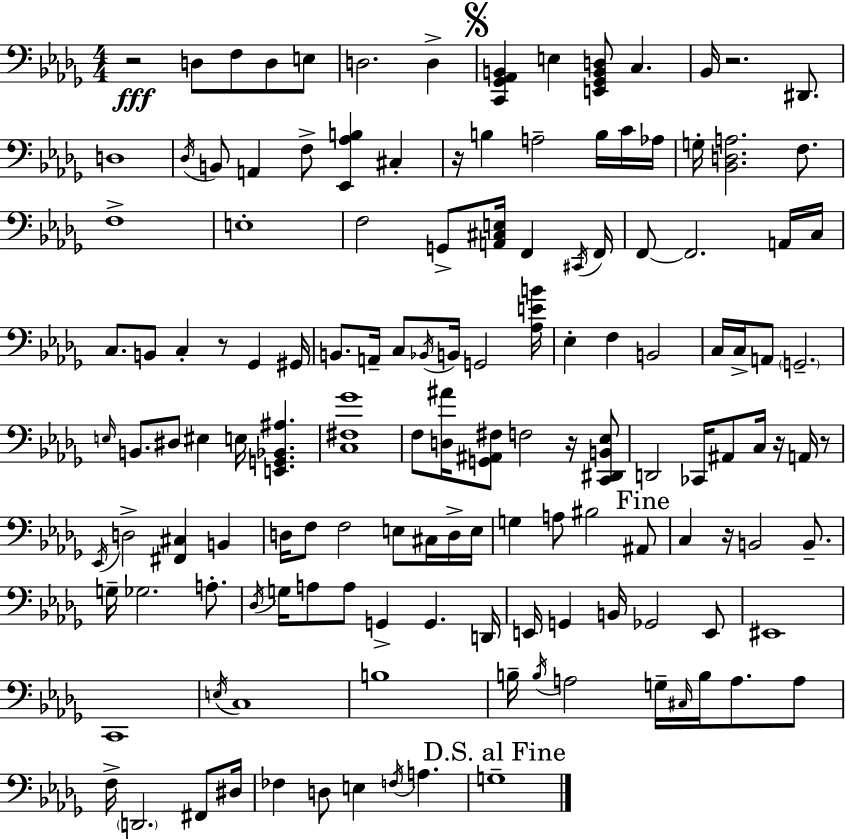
X:1
T:
M:4/4
L:1/8
K:Bbm clef=bass
!fff!z4 =D, F, =D, =E, | =D,6 !accent!=D,2 !segno!| [C,,G,,A,,=B,,]2 =E,2 [=E,,G,,=B,,=D,] C,3 | B,,/2 z6 ^D,,3/2 |
=D,8 | {/D,/2} =B,, =A,,2 !accent!F, [E,,_A,=B,]2 .^C,2 | z/2 =B,2 !tenuto!=A,4 =B,/2 C/2 _A,/2 | .=G,/2 [B,,=D,=A,]6 F,3/2 |
!accent!F,8 | .=E,8 | F,4 !accent!=G,, [=A,,^C,=E,]/2 F,,2 {/^C,,/2} F,,/2 | F,,- F,,6 =A,,/2 C,/2 |
C,3/2 =B,, .C,2 z G,,2 ^G,,/2 | =B,,3/2 !tenuto!=A,,/2 C, {/_B,,/2} =B,,/2 =G,,4 [_A,=E=B]/2 | .E,2 F,2 =B,,4 | C,/2 !accent!C,/2 =A,, !tenuto!=G,,6 |
{=E,/2} =B,,3/2 ^D, ^E,2 =E,/2 [=E,,=G,,_B,,^A,]3 | [C,^F,G]8 | F, [=D,^A]/2 [=G,,^A,,^F,] =F,4 z/2 [C,,^D,,=B,,E,] | =D,,4 _C,,/2 ^A,, =C,/2 z/2 =A,,/2 z |
{/E,,/2} !accent!=D,4 [^F,,^C,]2 =B,,2 | =D,/2 F, F,4 =E, ^C,/2 !accent!=D,/2 =E,/2 | =G,2 =A, ^B,4 ^A,, "^Fine"| C,2 z/2 =B,,4 !tenuto!=B,,3/2 |
!tenuto!=G,/2 _G,6 .=A,3/2 | {/D,/2} =G,/2 =A, =A, !accent!=G,,2 =G,,3 =D,,/2 | =E,,/2 =G,,2 =B,,/2 _G,,4 =E,, | ^E,,8 |
C,,8 | {/=E,/2} C,8 | =B,8 | !tenuto!=B,/2 {/=B,/2} =A,4 !tenuto!=G,/2 {^C,/2} =B,/2 =A,3/2 =A, |
!accent!F,/2 =D,,6 ^F,, ^D,/2 | _F,2 =D, =E,2 {/=F,/2} =A,3 | !tenuto!=G,8 "^D.S. al Fine"|]